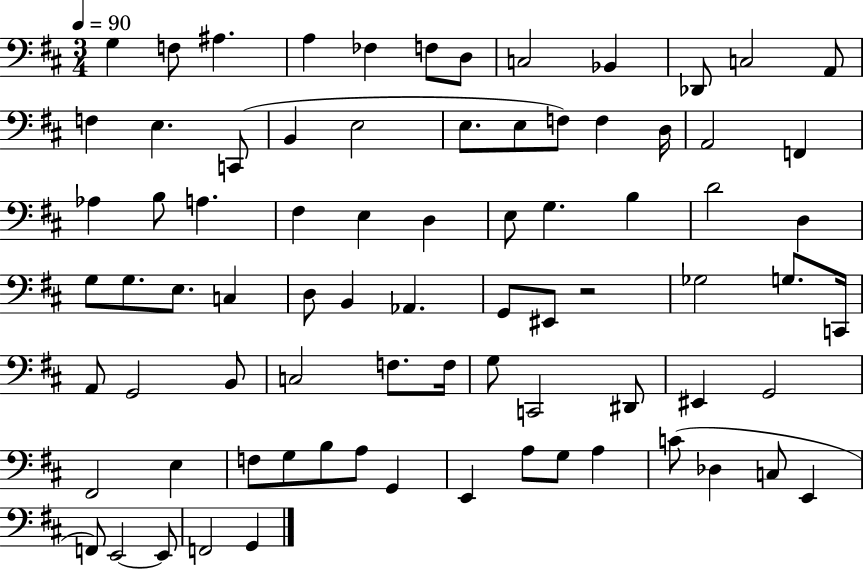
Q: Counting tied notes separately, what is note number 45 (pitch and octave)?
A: Gb3